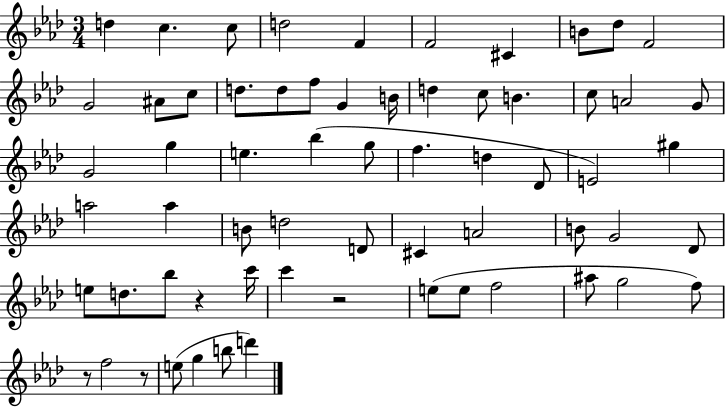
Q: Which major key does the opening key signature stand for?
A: Ab major